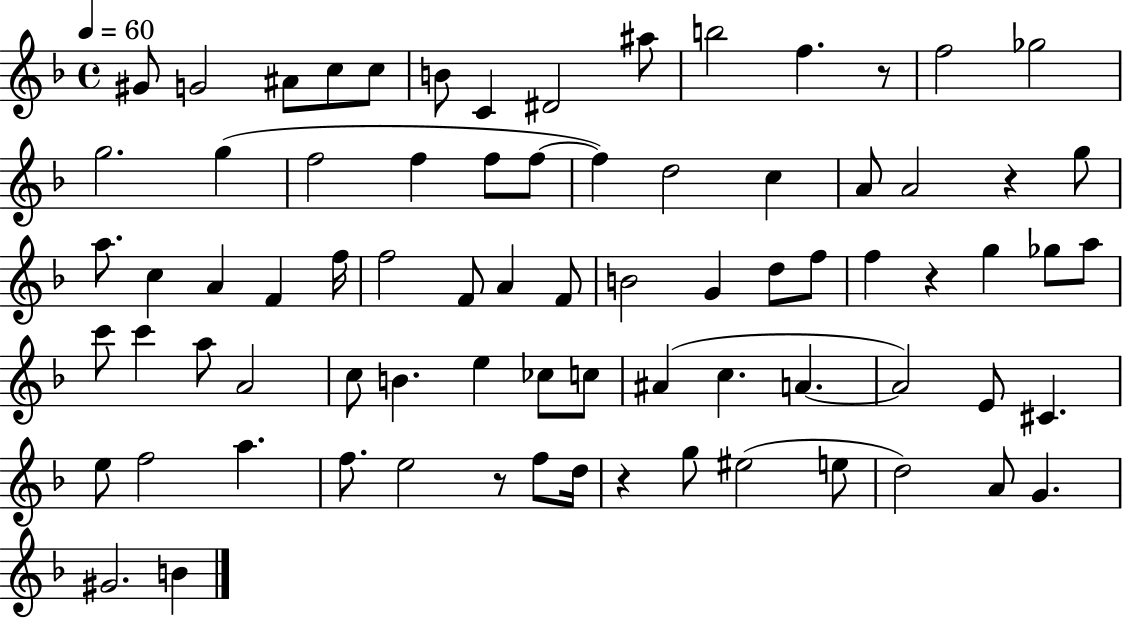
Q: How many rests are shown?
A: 5